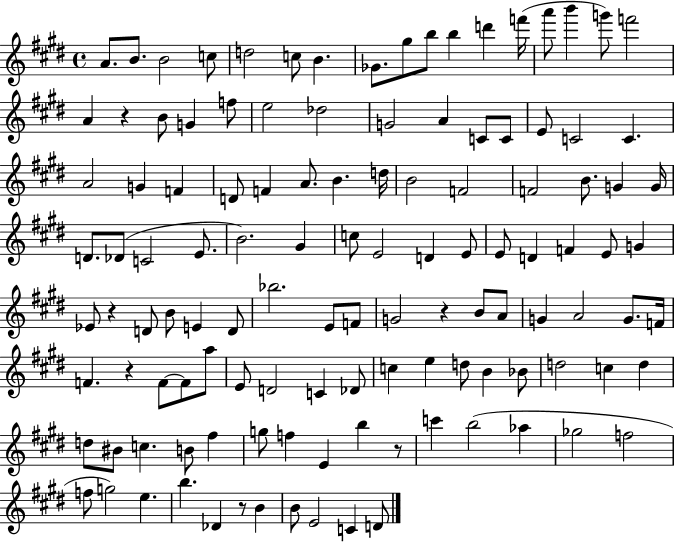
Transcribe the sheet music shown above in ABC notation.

X:1
T:
M:C
L:1/8
K:E
A3/2 B3/2 B4 =c | =d4 =c B3 | _G3/2 ^g b b2 =d'2 (=f'/2 | a' b'2 =g') =f'4 |
A2 z2 B =G2 =f | e4 _d4 | =G4 A2 =C =C | E =C4 =C3 |
A4 =G2 =F2 | =D =F2 A3/2 B3 =d/2 | B4 =F4 | =F4 B3/2 =G2 =G/2 |
=D3/2 (_D =C4 E3/2 | B6) G2 | =c E4 =D2 E | E =D2 =F2 E =G2 |
_E z2 =D B =E2 =D | _b6 E =F | =G4 z2 B A | =G2 A4 =G3/2 =F/2 |
=F3 z2 =F- =F a | E =D4 =C2 _D | =c2 e2 =d B2 _B | =d4 =c2 =d2 |
=d ^B =c3 =B f2 | =g =f2 E2 b2 z | =c'2 (b4 _a2 | _g4 =f4 |
=f =g4) e3 | b3 _D2 z B2 | B E4 =C2 =D |]